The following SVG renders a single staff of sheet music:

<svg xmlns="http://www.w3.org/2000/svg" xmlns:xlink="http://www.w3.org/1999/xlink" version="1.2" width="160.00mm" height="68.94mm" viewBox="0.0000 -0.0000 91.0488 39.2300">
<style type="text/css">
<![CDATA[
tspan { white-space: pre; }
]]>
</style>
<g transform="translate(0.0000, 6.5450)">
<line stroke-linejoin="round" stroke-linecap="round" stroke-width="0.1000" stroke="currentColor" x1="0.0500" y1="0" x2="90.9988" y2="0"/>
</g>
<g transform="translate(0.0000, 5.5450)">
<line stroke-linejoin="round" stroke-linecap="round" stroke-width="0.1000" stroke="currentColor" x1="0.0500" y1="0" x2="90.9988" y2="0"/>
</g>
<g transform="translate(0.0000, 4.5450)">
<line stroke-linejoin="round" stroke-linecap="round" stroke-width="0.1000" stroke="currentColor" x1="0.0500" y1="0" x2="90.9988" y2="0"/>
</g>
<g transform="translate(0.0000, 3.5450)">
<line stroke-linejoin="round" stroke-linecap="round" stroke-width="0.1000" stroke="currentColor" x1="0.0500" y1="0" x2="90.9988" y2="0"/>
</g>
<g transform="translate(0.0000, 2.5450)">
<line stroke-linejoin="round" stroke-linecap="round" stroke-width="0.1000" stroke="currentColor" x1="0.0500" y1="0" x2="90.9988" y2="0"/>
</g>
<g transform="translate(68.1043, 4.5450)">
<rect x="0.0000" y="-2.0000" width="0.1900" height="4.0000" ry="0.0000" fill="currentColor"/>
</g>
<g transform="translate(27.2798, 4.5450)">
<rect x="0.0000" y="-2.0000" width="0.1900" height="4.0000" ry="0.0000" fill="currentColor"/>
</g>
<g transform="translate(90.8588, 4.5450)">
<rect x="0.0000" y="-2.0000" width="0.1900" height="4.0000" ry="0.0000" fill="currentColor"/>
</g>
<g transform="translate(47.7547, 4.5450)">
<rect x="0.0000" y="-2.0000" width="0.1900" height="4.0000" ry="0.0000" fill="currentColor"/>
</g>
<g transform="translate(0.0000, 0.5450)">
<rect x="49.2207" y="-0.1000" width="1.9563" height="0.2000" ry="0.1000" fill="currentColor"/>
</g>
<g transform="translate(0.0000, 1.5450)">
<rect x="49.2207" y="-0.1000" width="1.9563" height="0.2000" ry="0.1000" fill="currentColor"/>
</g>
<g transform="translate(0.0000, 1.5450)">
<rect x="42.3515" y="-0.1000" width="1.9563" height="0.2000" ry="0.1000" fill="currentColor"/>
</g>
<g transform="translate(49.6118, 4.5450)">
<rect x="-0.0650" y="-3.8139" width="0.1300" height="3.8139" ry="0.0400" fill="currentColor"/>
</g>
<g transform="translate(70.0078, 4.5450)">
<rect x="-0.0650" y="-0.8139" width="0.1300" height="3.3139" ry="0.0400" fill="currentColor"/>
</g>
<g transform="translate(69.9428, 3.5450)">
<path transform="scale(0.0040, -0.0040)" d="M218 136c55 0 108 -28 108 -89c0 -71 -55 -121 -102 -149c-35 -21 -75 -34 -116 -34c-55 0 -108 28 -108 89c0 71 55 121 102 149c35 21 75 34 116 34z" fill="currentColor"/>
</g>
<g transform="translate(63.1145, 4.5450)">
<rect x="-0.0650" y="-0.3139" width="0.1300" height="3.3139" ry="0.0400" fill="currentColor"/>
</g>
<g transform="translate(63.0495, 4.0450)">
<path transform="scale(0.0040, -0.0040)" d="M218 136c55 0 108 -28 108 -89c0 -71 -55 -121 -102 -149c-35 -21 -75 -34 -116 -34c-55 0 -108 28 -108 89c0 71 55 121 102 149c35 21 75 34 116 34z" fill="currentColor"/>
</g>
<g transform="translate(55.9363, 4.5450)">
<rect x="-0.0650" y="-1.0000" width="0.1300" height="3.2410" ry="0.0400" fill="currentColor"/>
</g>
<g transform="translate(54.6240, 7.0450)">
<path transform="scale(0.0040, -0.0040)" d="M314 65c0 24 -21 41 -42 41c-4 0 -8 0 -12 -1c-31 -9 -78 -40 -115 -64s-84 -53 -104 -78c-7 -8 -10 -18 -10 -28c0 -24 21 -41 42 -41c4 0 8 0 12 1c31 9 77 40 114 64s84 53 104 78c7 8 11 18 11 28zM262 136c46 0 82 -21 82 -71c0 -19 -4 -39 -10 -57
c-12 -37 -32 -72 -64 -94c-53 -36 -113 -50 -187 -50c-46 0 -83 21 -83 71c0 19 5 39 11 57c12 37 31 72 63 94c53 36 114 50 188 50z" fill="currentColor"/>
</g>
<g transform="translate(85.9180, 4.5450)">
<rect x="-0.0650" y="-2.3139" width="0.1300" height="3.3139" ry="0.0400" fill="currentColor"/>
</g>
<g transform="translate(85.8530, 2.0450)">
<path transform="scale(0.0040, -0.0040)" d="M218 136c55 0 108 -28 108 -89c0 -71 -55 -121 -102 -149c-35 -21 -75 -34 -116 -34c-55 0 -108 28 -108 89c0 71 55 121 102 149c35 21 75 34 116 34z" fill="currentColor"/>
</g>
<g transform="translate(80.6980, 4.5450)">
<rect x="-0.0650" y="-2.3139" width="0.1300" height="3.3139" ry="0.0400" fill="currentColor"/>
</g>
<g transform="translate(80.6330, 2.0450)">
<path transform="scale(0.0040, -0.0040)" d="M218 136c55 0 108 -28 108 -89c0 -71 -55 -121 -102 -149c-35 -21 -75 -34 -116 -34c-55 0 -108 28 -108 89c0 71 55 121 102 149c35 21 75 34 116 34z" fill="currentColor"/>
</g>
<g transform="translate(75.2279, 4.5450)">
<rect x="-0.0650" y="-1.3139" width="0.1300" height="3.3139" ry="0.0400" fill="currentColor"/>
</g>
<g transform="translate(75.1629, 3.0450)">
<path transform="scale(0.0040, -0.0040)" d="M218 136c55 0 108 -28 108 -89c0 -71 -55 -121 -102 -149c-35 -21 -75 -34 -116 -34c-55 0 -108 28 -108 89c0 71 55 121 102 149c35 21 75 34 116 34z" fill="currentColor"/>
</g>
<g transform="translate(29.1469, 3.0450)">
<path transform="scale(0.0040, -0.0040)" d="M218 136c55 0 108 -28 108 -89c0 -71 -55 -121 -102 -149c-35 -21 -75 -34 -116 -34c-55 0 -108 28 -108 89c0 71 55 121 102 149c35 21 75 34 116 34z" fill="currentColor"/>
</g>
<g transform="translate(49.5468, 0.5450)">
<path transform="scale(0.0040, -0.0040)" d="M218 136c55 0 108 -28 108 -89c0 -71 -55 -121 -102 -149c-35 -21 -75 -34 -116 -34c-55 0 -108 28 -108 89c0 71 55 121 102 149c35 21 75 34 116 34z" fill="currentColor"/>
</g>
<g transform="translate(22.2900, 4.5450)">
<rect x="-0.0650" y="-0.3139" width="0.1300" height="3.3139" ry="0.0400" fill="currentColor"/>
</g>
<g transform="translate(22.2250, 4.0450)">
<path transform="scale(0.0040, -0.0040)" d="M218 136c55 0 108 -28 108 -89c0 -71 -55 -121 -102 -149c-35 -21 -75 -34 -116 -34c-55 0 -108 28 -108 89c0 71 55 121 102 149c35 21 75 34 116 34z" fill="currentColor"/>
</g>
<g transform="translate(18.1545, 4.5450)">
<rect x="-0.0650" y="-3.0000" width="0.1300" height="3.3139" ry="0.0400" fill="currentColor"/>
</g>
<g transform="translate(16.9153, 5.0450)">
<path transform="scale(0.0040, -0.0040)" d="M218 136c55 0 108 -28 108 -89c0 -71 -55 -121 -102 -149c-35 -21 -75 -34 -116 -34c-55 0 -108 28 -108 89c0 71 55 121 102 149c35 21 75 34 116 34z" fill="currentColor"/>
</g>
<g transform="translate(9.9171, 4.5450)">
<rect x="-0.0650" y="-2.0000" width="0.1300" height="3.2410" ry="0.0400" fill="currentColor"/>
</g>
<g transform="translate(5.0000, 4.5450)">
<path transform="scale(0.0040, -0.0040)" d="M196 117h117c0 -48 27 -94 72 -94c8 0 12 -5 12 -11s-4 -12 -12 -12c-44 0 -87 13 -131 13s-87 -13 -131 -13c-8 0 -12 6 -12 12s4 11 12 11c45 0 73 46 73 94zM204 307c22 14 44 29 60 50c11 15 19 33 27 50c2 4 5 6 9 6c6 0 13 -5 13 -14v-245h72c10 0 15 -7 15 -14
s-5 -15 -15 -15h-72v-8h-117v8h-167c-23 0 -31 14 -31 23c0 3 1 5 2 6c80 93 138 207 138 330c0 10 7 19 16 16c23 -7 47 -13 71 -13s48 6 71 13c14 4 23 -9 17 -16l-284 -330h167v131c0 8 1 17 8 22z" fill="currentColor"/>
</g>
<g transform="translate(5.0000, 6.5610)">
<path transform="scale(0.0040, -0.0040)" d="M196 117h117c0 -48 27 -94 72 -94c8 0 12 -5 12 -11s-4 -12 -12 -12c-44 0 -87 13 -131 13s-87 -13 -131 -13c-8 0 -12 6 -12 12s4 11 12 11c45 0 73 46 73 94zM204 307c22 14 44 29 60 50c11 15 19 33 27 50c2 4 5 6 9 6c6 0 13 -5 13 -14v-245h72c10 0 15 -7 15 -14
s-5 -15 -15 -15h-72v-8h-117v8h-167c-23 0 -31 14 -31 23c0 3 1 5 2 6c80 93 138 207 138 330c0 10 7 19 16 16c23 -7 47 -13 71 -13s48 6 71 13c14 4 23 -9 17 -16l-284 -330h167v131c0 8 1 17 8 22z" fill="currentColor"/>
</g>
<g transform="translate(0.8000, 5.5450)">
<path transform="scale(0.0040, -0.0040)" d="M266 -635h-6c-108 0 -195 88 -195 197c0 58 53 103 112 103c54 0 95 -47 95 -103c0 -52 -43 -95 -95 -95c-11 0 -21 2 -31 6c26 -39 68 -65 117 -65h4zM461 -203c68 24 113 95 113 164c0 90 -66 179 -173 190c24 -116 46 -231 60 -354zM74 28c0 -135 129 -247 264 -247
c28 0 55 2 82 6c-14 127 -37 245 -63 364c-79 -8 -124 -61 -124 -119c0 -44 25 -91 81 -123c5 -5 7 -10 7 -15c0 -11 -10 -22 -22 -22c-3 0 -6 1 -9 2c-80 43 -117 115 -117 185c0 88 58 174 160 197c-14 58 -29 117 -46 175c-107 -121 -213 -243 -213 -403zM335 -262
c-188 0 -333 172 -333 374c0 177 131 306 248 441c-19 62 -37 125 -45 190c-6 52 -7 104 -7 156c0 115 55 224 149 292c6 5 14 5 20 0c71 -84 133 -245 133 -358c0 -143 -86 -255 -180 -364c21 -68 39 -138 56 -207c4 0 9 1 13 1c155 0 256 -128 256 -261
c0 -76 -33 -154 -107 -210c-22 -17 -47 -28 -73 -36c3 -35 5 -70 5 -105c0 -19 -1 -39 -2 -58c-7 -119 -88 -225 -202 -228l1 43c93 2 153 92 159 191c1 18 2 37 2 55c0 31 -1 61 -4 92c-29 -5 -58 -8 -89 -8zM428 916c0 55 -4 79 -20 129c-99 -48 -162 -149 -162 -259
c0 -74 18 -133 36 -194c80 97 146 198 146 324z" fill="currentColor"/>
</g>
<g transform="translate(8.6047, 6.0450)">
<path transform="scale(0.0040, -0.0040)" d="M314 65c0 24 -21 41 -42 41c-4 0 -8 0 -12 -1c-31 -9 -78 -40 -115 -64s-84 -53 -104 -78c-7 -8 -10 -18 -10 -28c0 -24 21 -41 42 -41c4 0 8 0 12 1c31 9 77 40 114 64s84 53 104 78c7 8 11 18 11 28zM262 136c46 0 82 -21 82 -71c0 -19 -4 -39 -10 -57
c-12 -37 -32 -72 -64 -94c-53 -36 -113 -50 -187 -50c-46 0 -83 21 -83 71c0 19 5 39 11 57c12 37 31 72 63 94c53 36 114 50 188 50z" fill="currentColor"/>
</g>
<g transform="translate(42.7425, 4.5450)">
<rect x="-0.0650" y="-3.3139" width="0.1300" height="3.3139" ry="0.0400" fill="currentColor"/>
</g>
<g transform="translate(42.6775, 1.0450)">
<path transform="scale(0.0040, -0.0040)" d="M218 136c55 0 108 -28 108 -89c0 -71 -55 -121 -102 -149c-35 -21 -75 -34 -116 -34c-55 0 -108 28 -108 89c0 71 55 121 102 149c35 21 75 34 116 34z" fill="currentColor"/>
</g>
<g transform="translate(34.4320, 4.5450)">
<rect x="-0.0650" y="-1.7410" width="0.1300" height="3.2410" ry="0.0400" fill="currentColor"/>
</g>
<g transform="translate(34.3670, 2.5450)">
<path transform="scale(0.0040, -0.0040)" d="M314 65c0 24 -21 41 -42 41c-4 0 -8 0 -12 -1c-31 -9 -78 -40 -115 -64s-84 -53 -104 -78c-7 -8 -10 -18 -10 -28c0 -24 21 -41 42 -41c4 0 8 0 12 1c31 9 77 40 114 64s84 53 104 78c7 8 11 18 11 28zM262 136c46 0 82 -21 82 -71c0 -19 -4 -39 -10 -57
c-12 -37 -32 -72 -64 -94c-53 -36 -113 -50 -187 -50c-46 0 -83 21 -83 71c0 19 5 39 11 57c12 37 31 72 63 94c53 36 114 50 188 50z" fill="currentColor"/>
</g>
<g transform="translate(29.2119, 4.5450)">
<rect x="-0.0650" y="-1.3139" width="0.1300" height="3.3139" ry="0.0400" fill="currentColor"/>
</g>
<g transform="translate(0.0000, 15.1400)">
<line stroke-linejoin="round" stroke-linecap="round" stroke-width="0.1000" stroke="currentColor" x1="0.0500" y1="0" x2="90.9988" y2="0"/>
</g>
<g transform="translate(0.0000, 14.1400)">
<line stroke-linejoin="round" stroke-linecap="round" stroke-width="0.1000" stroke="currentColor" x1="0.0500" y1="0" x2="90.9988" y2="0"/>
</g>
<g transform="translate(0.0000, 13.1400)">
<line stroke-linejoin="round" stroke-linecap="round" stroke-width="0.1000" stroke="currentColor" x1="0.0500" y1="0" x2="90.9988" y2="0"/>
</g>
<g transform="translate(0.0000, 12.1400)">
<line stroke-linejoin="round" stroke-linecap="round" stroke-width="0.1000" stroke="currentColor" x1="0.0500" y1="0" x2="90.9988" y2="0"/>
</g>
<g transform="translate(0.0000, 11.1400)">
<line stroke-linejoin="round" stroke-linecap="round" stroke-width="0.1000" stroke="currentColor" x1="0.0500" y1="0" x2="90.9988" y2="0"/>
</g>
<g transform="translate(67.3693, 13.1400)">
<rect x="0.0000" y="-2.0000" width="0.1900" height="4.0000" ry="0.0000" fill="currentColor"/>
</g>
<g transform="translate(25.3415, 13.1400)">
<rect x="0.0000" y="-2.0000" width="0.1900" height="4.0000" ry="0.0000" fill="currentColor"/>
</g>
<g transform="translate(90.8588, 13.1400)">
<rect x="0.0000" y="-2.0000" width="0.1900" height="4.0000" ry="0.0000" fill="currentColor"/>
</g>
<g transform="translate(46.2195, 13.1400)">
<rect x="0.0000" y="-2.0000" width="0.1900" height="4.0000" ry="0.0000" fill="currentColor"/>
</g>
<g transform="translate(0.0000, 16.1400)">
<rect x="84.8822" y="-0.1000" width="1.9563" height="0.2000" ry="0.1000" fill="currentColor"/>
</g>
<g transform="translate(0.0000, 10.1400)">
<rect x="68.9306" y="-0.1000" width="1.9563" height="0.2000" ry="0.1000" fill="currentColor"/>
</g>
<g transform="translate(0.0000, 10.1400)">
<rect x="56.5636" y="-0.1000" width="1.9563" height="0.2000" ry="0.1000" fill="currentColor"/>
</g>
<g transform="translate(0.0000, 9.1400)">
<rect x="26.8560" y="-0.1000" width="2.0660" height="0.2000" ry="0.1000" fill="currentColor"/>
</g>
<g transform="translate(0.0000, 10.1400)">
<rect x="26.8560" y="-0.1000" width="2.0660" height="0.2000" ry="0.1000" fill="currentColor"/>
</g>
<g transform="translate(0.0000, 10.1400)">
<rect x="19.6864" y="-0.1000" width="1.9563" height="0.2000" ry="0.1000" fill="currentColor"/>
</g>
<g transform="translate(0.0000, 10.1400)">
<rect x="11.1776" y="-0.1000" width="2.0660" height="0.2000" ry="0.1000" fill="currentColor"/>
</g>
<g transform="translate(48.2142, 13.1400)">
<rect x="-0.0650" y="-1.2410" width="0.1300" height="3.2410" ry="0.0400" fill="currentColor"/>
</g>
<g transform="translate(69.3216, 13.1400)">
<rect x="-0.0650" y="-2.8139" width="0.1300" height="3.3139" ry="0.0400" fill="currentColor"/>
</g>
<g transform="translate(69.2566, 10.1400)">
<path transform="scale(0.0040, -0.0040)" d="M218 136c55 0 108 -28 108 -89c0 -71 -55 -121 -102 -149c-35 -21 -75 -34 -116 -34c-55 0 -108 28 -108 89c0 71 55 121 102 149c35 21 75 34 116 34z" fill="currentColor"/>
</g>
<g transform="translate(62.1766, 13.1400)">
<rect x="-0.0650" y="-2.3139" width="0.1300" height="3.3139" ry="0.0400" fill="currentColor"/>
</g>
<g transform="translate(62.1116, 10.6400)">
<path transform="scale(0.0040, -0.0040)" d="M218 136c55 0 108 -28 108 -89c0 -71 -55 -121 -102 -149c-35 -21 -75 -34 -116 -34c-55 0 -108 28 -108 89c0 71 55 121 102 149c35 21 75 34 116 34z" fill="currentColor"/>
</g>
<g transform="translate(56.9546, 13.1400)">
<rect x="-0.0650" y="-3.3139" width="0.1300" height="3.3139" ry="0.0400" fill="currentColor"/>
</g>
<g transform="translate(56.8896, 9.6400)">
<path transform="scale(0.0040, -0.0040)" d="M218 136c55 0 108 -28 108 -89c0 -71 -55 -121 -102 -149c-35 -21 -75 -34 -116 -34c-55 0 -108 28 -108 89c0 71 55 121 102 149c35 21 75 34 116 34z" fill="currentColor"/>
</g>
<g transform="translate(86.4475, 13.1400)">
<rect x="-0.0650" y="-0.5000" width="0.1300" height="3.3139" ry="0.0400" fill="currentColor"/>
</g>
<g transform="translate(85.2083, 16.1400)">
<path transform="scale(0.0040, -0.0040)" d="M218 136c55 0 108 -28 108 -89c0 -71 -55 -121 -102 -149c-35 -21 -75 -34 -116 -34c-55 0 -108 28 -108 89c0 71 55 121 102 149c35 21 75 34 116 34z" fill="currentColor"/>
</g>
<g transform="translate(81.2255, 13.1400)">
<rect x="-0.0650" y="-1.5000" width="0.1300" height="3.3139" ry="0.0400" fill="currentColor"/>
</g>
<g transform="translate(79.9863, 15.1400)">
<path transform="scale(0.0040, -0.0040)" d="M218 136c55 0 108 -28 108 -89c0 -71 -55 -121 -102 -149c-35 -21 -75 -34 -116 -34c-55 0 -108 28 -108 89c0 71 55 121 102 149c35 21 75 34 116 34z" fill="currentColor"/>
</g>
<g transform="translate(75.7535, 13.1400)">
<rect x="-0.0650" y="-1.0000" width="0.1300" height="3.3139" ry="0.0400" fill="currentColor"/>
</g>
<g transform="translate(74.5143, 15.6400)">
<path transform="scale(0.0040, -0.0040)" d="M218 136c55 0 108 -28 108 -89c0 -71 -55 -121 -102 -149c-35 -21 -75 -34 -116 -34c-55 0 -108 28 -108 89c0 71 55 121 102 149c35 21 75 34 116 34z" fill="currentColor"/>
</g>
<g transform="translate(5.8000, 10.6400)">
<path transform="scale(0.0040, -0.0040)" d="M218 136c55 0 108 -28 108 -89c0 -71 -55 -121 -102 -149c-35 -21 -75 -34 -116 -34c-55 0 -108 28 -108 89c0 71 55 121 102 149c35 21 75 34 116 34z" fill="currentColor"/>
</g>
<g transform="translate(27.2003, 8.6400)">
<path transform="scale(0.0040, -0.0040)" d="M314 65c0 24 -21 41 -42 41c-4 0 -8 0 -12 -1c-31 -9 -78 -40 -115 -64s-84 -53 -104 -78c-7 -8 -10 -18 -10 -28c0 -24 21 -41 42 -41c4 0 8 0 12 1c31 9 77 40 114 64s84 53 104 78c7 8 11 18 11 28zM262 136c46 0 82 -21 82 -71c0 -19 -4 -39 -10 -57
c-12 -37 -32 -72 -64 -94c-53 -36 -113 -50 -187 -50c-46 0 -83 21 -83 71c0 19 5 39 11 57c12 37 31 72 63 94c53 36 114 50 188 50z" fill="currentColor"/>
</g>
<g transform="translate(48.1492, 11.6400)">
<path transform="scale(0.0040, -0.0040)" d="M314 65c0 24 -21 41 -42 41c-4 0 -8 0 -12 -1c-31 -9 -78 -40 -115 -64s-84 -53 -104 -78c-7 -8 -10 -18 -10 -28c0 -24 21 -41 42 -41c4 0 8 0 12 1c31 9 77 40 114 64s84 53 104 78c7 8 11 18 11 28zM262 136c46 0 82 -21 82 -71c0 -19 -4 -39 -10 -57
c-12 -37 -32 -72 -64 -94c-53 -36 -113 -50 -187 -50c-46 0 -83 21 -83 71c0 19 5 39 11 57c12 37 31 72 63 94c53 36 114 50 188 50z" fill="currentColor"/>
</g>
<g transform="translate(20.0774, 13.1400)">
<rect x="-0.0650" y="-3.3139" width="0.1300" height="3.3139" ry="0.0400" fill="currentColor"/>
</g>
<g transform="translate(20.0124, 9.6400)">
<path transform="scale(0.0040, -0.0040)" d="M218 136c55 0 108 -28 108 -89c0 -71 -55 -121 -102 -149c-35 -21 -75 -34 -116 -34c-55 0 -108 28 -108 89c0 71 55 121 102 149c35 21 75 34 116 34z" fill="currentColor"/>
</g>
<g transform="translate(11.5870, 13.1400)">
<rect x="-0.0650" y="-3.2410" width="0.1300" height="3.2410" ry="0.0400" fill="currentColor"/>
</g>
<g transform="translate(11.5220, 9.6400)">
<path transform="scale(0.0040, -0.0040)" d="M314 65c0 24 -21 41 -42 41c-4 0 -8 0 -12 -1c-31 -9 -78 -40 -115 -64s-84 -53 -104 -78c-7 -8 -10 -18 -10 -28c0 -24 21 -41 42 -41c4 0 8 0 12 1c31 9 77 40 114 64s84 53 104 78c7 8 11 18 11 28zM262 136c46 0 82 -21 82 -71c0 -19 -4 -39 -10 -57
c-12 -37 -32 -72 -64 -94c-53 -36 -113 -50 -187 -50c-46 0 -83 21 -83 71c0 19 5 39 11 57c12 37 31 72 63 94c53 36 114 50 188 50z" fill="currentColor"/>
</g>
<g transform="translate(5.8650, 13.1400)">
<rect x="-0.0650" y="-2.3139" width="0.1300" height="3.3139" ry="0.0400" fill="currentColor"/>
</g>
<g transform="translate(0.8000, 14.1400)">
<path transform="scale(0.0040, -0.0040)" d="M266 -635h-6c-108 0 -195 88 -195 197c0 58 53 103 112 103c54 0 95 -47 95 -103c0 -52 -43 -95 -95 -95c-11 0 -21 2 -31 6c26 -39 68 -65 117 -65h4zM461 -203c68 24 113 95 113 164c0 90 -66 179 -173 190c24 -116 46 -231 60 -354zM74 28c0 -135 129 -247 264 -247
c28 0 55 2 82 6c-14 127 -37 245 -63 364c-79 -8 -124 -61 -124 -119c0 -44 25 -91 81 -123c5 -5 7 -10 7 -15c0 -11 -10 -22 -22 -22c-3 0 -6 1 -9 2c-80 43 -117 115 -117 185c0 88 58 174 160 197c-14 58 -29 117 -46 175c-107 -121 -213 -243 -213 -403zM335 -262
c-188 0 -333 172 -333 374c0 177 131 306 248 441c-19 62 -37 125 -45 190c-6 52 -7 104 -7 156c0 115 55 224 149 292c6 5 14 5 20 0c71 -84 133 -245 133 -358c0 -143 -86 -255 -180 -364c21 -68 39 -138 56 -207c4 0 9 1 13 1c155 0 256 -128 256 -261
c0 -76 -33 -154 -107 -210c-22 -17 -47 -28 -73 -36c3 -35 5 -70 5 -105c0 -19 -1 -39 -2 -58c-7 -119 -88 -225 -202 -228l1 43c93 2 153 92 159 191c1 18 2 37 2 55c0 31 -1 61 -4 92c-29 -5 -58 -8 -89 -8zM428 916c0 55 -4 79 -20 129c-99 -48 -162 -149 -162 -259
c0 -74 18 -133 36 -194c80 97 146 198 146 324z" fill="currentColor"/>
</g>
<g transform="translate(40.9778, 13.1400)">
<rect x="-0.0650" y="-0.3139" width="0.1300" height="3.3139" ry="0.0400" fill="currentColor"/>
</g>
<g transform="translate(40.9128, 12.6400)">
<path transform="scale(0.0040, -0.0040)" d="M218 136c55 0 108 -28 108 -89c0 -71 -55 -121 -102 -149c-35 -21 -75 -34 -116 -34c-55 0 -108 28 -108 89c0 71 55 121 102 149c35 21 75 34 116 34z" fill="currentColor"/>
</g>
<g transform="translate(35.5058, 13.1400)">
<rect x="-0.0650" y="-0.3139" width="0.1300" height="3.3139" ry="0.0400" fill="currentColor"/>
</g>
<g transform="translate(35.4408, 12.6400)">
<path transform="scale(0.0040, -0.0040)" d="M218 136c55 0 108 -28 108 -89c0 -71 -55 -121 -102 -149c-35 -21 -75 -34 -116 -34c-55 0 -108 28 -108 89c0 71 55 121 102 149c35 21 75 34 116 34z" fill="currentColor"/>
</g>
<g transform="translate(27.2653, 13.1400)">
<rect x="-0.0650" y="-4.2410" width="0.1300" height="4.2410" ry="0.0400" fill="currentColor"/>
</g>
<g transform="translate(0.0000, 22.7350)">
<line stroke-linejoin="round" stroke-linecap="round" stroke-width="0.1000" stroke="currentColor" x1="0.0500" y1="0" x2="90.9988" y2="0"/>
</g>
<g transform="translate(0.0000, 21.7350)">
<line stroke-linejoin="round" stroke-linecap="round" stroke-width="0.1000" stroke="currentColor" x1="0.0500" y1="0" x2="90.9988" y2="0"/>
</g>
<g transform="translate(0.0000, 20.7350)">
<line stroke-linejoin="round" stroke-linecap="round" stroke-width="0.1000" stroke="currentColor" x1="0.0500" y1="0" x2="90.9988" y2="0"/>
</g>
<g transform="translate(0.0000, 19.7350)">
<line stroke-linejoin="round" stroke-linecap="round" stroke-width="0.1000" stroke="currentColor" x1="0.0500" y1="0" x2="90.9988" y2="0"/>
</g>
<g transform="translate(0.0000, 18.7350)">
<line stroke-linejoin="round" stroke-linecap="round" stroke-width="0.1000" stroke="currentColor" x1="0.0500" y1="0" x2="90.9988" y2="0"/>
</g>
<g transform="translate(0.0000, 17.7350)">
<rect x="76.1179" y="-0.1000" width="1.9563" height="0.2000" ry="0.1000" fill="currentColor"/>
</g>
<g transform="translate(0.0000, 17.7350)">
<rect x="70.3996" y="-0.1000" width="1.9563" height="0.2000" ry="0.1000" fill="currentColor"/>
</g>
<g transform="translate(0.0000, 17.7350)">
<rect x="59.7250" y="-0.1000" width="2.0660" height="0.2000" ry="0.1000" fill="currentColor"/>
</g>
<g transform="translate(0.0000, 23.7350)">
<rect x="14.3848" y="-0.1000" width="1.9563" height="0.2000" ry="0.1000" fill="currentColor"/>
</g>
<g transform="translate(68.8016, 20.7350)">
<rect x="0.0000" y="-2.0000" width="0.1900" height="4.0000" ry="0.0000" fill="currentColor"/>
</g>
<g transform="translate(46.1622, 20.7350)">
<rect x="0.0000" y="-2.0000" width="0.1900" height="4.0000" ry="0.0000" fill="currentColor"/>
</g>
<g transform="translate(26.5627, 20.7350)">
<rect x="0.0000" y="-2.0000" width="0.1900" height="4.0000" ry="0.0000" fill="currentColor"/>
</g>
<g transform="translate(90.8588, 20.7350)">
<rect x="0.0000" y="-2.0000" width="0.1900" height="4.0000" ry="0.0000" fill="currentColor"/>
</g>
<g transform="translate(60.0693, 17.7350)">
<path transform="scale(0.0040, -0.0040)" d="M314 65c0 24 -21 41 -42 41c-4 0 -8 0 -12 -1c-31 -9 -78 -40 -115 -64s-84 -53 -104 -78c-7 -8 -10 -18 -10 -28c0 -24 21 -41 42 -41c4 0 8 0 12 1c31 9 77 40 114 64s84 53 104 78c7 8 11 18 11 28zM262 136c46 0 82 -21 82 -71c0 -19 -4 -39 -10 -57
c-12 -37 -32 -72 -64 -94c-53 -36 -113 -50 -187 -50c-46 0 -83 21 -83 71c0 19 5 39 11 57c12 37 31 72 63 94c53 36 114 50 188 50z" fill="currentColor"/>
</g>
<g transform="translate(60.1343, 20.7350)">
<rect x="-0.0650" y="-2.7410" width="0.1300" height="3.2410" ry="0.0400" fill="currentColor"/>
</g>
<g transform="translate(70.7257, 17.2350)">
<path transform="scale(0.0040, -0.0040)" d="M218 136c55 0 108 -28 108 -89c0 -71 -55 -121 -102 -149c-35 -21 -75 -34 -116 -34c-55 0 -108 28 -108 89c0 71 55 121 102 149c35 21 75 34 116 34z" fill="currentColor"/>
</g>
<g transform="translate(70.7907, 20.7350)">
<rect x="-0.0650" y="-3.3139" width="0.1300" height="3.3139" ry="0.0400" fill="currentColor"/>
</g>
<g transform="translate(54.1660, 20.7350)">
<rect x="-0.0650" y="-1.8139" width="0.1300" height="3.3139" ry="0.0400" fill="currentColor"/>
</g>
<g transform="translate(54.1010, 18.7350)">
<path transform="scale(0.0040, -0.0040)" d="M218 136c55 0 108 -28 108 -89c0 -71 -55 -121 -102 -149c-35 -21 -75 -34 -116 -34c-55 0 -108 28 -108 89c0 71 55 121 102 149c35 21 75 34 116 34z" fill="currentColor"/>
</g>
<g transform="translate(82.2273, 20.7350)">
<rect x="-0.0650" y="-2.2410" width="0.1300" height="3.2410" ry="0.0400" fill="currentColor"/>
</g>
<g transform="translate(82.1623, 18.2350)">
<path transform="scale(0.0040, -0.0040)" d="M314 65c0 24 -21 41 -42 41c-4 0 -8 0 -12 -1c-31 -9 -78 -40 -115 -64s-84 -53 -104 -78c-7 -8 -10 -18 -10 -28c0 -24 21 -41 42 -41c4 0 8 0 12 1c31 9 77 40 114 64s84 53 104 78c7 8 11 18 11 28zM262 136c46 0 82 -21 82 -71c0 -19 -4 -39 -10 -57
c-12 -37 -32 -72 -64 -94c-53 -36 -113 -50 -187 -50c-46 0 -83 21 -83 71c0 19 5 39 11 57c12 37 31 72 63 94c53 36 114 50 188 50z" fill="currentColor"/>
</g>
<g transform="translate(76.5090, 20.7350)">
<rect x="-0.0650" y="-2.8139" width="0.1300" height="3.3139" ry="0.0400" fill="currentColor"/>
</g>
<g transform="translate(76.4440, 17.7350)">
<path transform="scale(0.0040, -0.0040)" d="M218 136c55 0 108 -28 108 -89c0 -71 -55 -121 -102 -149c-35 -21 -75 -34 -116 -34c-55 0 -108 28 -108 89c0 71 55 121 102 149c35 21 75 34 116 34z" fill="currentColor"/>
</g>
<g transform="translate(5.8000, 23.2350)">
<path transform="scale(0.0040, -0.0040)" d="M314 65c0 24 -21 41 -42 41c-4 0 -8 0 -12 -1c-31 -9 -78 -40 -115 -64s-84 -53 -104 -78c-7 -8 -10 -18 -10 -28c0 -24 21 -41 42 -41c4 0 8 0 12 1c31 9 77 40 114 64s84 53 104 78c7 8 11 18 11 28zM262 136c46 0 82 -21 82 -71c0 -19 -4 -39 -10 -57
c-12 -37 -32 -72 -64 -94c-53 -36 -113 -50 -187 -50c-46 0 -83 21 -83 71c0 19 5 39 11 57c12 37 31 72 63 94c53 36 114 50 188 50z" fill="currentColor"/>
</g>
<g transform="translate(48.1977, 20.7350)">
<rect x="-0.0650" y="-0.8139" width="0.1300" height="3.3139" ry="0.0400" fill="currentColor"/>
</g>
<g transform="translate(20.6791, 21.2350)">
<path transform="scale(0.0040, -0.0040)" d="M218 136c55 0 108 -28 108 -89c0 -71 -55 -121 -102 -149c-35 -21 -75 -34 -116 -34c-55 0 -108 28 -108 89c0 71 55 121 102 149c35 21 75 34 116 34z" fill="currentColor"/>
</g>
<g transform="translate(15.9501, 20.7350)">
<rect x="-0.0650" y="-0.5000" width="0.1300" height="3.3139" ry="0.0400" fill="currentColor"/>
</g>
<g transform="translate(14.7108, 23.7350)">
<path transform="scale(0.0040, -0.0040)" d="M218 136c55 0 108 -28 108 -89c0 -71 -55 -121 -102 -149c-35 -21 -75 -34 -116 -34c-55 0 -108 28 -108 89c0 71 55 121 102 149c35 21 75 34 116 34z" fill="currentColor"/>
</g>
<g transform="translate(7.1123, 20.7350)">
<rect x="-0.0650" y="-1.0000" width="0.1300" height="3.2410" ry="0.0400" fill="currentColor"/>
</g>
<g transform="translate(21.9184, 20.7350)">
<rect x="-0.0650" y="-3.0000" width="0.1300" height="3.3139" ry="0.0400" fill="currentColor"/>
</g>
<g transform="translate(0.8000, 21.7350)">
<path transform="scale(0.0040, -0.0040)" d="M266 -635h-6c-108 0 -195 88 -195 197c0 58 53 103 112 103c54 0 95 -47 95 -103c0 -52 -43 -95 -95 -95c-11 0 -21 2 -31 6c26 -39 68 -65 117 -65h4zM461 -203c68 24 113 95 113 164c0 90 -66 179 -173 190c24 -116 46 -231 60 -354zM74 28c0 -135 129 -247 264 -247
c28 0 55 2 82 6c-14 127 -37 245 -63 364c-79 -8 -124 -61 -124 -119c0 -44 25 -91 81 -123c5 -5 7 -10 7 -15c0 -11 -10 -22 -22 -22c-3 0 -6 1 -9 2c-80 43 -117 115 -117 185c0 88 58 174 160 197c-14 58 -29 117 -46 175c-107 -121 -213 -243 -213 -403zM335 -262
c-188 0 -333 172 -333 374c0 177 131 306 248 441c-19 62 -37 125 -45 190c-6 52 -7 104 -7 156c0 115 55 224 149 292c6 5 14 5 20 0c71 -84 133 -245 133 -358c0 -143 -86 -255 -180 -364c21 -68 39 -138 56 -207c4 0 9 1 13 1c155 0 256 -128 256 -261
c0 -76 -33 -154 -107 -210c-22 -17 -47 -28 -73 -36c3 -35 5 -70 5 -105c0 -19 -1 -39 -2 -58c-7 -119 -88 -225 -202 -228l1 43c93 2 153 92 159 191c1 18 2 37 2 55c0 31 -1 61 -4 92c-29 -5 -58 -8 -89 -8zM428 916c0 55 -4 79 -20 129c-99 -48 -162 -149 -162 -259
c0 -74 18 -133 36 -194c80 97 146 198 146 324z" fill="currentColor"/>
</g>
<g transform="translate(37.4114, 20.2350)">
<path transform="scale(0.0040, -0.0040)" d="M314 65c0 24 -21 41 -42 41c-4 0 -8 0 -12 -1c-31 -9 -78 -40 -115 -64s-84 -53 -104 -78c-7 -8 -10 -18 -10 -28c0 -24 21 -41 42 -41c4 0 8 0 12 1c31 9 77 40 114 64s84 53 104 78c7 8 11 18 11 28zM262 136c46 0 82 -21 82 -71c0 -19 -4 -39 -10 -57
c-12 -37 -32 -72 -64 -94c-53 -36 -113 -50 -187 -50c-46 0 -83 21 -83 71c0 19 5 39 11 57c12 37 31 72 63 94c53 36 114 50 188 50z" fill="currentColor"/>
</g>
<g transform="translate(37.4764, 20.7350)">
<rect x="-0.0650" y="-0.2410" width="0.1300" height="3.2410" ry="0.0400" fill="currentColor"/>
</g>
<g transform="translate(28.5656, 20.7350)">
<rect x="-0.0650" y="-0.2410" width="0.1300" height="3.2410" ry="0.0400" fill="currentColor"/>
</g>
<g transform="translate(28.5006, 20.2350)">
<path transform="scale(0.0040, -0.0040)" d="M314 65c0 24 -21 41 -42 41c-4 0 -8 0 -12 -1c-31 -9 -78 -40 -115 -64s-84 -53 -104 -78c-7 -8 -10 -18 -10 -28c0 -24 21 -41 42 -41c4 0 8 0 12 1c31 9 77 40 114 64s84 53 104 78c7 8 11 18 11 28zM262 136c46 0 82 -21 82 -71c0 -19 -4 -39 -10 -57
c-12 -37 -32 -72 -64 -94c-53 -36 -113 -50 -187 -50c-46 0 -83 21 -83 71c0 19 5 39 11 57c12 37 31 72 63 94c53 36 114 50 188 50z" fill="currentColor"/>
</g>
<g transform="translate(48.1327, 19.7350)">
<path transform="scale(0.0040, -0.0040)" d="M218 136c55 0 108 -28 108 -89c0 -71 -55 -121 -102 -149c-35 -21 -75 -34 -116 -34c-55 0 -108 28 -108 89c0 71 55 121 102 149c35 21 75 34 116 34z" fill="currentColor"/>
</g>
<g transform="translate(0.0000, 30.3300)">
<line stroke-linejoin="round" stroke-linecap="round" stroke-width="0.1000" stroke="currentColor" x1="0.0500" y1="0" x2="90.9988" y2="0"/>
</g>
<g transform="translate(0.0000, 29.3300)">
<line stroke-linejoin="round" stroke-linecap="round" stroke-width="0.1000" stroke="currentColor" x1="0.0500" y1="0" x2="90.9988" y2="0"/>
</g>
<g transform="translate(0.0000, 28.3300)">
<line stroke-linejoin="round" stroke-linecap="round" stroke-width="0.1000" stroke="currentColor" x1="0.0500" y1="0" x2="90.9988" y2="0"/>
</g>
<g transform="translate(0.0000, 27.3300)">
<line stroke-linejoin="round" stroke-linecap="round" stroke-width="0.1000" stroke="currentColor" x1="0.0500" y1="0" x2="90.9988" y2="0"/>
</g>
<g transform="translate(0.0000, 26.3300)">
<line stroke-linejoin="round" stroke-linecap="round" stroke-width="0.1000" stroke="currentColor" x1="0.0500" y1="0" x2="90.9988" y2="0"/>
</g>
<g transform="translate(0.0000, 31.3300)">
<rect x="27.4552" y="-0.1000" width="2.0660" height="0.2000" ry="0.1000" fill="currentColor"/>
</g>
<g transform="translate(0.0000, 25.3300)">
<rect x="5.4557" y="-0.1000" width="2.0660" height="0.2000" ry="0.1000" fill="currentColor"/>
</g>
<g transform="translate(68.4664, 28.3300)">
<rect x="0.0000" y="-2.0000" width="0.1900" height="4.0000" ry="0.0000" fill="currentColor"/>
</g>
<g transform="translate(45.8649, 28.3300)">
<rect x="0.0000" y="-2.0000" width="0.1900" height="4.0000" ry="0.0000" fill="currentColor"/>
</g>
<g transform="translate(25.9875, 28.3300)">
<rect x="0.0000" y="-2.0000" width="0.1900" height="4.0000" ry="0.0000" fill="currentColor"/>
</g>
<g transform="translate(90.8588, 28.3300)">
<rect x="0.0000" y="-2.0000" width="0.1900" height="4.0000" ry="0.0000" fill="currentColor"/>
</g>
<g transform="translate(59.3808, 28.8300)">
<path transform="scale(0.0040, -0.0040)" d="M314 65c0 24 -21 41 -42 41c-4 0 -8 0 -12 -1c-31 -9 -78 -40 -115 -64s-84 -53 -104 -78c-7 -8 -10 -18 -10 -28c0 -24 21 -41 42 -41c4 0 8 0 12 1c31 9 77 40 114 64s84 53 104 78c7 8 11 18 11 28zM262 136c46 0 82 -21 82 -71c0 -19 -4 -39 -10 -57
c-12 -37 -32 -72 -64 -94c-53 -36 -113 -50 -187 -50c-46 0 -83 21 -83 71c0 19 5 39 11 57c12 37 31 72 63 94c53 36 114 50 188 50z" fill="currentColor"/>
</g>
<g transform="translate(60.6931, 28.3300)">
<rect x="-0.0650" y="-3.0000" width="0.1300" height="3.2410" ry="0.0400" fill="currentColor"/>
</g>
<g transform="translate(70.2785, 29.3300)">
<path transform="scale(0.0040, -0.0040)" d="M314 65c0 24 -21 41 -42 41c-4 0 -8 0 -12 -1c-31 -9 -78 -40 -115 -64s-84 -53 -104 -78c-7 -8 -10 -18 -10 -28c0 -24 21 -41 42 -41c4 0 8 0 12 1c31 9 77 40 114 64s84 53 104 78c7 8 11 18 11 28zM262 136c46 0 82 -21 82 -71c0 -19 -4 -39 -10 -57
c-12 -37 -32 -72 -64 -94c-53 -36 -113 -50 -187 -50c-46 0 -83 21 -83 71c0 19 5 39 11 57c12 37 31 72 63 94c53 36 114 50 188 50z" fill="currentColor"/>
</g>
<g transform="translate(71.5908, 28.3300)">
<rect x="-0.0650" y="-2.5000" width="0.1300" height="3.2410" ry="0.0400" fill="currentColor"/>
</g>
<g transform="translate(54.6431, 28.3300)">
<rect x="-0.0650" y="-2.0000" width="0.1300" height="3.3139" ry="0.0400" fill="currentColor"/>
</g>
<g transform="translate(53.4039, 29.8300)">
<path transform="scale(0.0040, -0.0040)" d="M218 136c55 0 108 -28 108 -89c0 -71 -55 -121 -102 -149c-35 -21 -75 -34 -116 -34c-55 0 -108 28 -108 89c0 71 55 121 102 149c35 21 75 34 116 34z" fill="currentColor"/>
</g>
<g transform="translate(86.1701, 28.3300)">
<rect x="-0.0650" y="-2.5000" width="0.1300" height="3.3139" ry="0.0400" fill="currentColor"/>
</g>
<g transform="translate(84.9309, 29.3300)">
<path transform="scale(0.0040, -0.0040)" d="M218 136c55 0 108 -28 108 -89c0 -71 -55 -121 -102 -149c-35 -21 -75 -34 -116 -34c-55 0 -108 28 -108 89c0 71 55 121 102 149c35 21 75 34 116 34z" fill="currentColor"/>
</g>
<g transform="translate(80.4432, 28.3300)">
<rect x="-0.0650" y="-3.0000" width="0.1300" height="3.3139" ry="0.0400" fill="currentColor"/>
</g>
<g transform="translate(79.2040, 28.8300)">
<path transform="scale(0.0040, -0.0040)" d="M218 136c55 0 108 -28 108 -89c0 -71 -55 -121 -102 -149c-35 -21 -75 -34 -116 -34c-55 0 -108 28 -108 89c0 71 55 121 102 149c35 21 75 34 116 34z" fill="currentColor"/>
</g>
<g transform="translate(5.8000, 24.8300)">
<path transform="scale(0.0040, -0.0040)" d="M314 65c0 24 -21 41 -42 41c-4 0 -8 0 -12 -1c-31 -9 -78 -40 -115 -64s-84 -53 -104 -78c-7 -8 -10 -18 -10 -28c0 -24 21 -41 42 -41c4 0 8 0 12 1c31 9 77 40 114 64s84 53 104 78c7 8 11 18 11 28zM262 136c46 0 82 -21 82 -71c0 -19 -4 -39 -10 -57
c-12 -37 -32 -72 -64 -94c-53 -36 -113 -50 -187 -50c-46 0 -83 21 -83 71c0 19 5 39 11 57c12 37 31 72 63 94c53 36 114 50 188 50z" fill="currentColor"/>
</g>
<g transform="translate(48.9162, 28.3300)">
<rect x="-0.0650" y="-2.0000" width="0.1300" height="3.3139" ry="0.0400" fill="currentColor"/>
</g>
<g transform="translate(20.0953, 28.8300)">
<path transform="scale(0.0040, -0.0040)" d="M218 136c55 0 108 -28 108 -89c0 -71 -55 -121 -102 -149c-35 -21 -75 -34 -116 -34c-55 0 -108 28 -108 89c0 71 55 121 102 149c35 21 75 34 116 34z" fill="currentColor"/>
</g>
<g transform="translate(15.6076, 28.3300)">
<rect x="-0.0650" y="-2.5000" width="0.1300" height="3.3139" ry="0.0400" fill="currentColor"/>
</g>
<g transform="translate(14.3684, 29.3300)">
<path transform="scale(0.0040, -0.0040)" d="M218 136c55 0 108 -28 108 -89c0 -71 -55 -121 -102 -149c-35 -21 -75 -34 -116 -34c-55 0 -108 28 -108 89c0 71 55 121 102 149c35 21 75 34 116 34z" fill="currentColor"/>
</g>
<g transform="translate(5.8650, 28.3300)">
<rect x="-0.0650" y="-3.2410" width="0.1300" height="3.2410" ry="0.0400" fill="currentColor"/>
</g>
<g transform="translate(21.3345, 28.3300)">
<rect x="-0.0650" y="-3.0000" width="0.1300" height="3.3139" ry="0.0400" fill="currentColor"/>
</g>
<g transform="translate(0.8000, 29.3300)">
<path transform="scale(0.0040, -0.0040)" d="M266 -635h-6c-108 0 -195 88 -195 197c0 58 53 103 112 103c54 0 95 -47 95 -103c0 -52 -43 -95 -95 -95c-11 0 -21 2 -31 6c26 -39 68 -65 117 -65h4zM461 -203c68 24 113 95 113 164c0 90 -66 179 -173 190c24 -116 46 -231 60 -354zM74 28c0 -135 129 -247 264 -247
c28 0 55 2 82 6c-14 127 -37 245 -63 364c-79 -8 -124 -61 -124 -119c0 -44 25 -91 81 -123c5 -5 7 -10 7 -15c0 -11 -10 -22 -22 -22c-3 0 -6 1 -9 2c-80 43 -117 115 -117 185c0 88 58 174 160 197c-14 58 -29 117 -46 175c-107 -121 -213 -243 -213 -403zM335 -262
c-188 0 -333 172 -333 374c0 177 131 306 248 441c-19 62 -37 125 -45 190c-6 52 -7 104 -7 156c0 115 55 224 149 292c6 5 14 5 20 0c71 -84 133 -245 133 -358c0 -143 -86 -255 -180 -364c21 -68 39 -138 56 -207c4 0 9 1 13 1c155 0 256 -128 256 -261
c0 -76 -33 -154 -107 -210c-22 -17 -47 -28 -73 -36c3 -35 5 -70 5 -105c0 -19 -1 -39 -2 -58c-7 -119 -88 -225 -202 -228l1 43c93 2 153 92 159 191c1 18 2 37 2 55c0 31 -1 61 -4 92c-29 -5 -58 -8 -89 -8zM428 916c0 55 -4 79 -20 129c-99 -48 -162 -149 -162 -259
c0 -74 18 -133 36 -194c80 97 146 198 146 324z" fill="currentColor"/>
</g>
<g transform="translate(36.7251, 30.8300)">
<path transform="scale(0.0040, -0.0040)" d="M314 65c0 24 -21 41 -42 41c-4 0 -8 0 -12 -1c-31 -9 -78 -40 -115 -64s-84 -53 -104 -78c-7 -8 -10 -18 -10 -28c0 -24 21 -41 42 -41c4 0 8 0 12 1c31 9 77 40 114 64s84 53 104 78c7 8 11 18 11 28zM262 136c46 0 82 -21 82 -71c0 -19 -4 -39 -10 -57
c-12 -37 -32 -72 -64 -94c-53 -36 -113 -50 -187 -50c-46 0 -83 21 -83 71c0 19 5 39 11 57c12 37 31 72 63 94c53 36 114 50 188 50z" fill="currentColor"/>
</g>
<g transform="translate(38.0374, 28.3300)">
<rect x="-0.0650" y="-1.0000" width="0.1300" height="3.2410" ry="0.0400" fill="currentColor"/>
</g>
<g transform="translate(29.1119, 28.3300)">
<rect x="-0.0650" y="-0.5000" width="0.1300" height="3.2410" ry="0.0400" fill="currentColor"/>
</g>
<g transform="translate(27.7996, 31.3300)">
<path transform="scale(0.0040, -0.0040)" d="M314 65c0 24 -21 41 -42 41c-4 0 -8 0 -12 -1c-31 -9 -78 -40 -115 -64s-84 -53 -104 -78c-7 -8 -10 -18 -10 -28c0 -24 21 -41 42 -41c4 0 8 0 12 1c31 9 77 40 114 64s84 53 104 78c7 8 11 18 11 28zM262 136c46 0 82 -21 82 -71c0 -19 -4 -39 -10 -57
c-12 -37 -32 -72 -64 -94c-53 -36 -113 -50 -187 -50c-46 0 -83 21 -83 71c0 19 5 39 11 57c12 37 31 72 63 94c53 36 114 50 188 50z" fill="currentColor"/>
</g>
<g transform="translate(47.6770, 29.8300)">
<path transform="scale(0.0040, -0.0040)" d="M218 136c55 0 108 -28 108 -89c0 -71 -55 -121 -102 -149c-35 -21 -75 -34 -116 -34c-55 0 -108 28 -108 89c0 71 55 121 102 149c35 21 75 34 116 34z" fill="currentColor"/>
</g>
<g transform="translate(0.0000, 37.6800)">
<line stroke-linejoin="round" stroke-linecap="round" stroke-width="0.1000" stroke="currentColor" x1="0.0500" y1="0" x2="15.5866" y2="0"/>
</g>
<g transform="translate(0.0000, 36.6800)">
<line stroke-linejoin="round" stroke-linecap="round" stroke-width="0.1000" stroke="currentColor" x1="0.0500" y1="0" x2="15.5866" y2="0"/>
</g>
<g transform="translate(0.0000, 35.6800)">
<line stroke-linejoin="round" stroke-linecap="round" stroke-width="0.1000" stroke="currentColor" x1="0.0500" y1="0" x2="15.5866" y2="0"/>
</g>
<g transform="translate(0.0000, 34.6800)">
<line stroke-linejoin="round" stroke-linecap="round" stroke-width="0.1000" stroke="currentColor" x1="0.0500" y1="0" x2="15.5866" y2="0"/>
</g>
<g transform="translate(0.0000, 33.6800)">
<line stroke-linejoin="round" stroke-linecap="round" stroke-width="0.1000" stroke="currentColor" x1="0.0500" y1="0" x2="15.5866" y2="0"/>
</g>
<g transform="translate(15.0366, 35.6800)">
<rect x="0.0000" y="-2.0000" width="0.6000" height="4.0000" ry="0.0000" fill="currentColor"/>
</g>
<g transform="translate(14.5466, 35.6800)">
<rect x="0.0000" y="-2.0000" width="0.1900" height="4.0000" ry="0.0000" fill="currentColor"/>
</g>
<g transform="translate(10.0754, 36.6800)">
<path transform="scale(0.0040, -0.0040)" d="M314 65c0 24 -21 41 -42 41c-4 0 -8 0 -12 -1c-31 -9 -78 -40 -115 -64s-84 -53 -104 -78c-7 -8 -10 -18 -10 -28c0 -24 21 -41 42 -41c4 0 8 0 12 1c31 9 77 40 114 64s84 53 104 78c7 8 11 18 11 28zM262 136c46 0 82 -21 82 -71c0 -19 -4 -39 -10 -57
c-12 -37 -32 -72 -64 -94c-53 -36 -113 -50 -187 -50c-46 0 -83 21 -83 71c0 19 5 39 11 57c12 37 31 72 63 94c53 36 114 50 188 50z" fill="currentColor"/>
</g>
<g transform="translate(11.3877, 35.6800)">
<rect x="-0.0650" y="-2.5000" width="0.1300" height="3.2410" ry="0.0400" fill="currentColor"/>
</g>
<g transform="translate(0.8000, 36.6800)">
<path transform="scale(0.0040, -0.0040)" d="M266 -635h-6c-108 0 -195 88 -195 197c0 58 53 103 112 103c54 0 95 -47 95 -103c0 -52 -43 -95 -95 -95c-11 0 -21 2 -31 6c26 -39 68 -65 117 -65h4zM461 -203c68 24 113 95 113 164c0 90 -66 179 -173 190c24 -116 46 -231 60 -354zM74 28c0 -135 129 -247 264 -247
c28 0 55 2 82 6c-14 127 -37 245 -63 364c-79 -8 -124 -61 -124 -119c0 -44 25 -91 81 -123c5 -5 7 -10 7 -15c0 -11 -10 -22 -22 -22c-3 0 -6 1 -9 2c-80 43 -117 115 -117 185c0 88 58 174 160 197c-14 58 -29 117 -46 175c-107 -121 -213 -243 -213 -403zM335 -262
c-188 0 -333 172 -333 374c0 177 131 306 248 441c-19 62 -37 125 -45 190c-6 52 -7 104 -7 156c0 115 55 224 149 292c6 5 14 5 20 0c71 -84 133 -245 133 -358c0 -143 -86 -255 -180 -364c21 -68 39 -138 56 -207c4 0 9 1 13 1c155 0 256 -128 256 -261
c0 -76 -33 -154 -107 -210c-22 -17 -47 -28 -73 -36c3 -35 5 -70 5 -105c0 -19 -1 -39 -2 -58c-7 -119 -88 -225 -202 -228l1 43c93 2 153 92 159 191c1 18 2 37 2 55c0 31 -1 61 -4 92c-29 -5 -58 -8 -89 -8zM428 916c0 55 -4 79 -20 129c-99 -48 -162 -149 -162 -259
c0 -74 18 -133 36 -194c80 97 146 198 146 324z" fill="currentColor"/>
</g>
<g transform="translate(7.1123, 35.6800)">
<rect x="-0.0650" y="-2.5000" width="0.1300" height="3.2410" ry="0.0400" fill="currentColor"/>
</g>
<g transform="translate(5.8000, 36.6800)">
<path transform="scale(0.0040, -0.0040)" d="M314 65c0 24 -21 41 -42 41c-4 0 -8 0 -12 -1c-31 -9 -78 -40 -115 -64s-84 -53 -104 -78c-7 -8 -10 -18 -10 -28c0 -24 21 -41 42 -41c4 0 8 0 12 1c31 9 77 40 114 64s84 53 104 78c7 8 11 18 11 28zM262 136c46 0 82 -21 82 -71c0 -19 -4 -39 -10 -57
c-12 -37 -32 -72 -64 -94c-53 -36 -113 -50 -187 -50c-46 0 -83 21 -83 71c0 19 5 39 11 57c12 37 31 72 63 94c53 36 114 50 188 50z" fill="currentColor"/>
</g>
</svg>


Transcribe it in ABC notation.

X:1
T:
M:4/4
L:1/8
K:C
F4 A2 c2 | e2 f4 b2 | c'2 D4 c2 | d2 e2 g2 g2 |
g2 b4 b2 | d'4 c2 c2 | e4 b2 g2 | a2 D2 E2 C2 |
D4 C2 A2 | c4 c4 | d2 f2 a4 | b2 a2 g4 |
b4 G2 A2 | C4 D4 | F2 F2 A4 | G4 A2 G2 |
G4 G4 |]